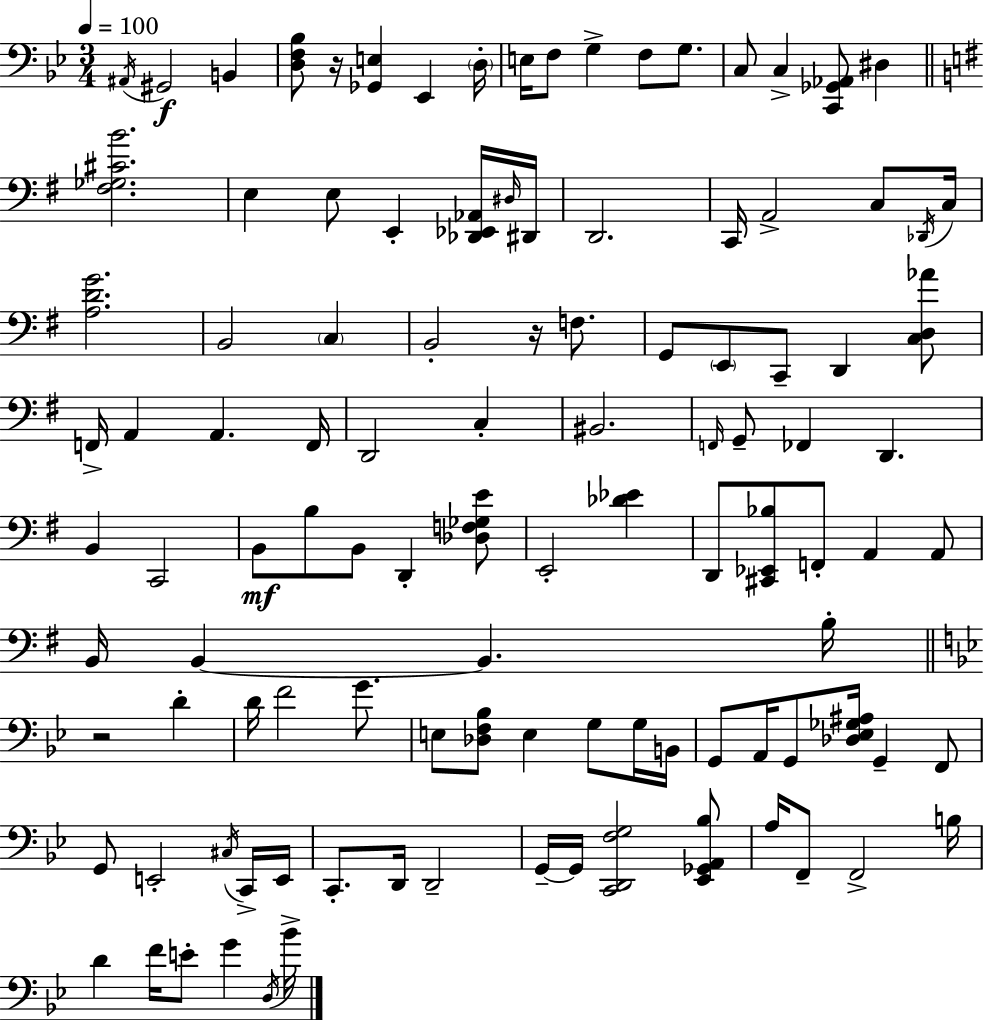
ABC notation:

X:1
T:
M:3/4
L:1/8
Q:1/4=100
K:Bb clef=bass
{/^A,,/2} !f!^G,,4 =B,,2 | [D,F,B,] z/2 [_G,,=E,]2 _E,,2 .D,/2 | =E,/2 F, !accent!G,2 F, G,3/2 | C, !accent!C,2 [C,,_G,,_A,,] ^D,2 ||
K:G clef=bass
[F,_G,^CB]6 | E,2 E, .E,,2 [_D,,_E,,_A,,]/2 {^D,/2} ^D,,/2 | D,,6 | C,,/2 !accent!A,,4 C, {/_D,,/2} C,/2 |
[A,DG]6 | B,,4 C,2 | .B,,4 z/2 =F,3/2 | G,, E,, !tenuto!C,, D,,2 [C,D,_A] |
!accent!=F,,/2 A,,2 A,,3 =F,,/2 | D,,4 .C,2 | ^B,,6 | {=F,,/2} !tenuto!G,, _F,,2 D,,3 |
B,,2 C,,4 | !mf!B,, B, B,, .D,,2 [_D,=F,_G,E] | .E,,4 [_D_E]2 | D,, [^C,,_E,,_B,] .=F,, A,,2 A,, |
B,,/2 B,,2- B,,3 .B,/2 ||
K:Bb clef=bass
z4 .D2 | D/2 F4 G3/2 | =E, [_D,F,B,] =E,2 G, G,/2 =B,,/2 | G,, A,,/2 G,, [_D,E,_G,^A,]/2 !tenuto!=G,,2 F,, |
G,, .=E,,4 {/^C,/2} !accent!=C,,/2 =E,,/2 | .C,,3/2 D,,/2 !tenuto!D,,4 | !tenuto!G,,/2- G,,/2 [C,,D,,F,G,]4 [E,,_G,,A,,B,] | A,/2 !tenuto!F,, !accent!F,,4 =B,/2 |
D2 F/2 .=E G2 {/D,/2} !accent!B/2 |]